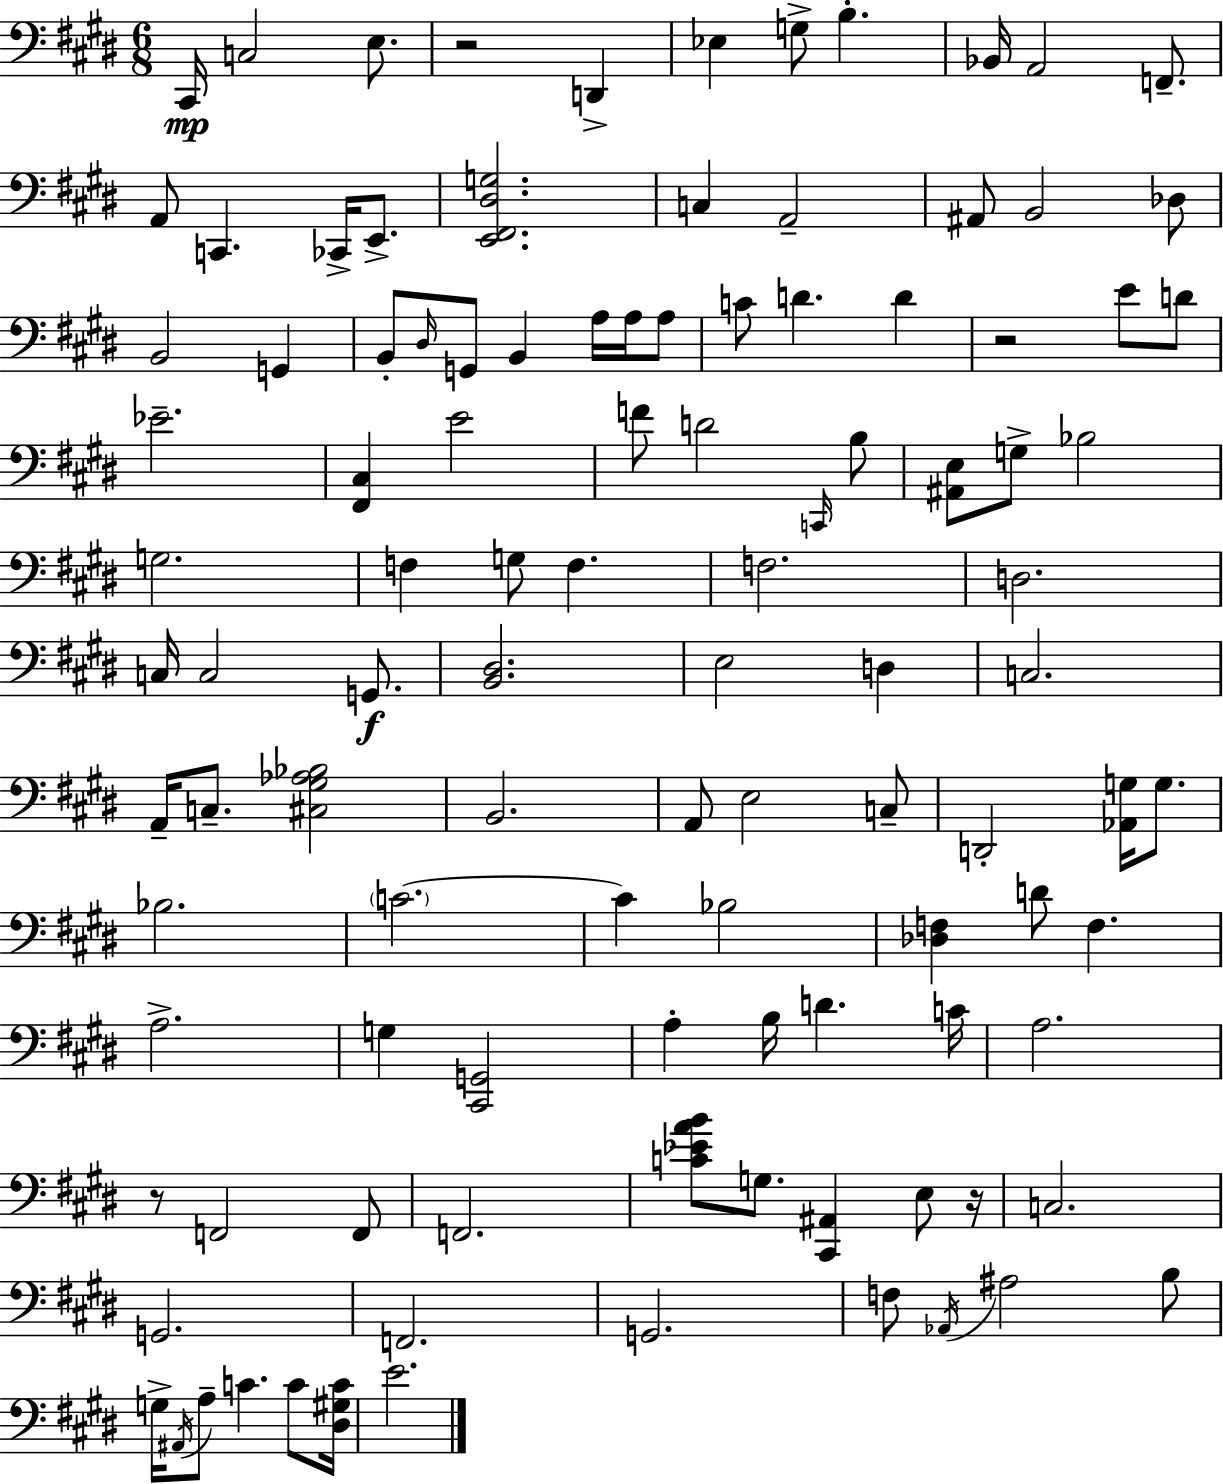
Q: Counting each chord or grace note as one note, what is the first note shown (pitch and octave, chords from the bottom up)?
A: C#2